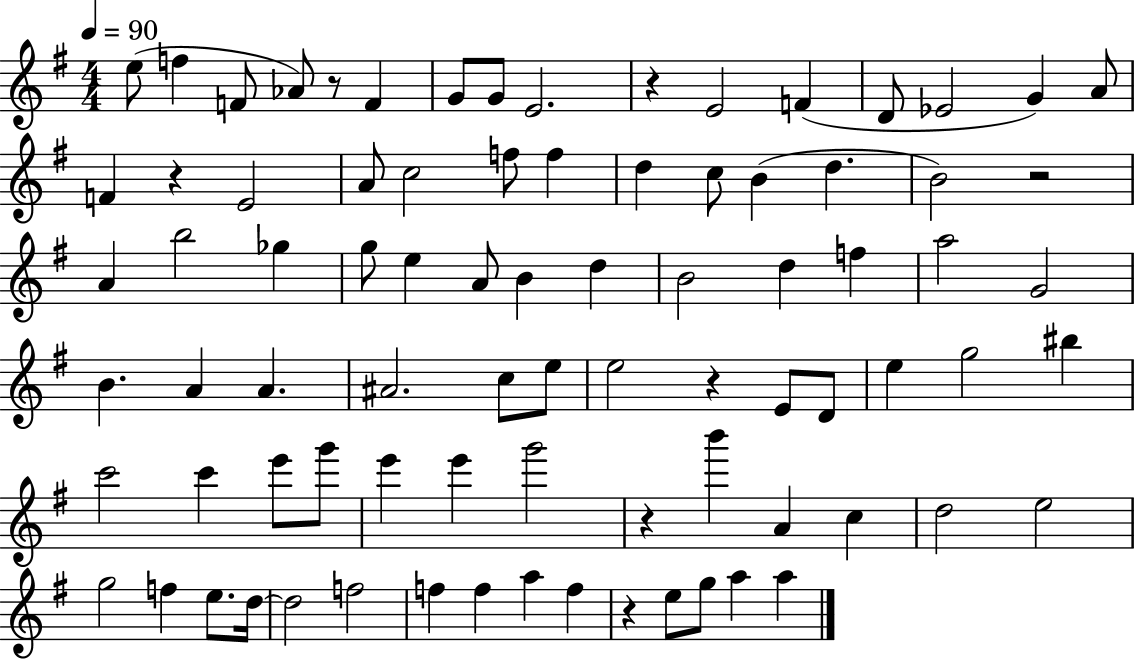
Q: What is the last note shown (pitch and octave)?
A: A5